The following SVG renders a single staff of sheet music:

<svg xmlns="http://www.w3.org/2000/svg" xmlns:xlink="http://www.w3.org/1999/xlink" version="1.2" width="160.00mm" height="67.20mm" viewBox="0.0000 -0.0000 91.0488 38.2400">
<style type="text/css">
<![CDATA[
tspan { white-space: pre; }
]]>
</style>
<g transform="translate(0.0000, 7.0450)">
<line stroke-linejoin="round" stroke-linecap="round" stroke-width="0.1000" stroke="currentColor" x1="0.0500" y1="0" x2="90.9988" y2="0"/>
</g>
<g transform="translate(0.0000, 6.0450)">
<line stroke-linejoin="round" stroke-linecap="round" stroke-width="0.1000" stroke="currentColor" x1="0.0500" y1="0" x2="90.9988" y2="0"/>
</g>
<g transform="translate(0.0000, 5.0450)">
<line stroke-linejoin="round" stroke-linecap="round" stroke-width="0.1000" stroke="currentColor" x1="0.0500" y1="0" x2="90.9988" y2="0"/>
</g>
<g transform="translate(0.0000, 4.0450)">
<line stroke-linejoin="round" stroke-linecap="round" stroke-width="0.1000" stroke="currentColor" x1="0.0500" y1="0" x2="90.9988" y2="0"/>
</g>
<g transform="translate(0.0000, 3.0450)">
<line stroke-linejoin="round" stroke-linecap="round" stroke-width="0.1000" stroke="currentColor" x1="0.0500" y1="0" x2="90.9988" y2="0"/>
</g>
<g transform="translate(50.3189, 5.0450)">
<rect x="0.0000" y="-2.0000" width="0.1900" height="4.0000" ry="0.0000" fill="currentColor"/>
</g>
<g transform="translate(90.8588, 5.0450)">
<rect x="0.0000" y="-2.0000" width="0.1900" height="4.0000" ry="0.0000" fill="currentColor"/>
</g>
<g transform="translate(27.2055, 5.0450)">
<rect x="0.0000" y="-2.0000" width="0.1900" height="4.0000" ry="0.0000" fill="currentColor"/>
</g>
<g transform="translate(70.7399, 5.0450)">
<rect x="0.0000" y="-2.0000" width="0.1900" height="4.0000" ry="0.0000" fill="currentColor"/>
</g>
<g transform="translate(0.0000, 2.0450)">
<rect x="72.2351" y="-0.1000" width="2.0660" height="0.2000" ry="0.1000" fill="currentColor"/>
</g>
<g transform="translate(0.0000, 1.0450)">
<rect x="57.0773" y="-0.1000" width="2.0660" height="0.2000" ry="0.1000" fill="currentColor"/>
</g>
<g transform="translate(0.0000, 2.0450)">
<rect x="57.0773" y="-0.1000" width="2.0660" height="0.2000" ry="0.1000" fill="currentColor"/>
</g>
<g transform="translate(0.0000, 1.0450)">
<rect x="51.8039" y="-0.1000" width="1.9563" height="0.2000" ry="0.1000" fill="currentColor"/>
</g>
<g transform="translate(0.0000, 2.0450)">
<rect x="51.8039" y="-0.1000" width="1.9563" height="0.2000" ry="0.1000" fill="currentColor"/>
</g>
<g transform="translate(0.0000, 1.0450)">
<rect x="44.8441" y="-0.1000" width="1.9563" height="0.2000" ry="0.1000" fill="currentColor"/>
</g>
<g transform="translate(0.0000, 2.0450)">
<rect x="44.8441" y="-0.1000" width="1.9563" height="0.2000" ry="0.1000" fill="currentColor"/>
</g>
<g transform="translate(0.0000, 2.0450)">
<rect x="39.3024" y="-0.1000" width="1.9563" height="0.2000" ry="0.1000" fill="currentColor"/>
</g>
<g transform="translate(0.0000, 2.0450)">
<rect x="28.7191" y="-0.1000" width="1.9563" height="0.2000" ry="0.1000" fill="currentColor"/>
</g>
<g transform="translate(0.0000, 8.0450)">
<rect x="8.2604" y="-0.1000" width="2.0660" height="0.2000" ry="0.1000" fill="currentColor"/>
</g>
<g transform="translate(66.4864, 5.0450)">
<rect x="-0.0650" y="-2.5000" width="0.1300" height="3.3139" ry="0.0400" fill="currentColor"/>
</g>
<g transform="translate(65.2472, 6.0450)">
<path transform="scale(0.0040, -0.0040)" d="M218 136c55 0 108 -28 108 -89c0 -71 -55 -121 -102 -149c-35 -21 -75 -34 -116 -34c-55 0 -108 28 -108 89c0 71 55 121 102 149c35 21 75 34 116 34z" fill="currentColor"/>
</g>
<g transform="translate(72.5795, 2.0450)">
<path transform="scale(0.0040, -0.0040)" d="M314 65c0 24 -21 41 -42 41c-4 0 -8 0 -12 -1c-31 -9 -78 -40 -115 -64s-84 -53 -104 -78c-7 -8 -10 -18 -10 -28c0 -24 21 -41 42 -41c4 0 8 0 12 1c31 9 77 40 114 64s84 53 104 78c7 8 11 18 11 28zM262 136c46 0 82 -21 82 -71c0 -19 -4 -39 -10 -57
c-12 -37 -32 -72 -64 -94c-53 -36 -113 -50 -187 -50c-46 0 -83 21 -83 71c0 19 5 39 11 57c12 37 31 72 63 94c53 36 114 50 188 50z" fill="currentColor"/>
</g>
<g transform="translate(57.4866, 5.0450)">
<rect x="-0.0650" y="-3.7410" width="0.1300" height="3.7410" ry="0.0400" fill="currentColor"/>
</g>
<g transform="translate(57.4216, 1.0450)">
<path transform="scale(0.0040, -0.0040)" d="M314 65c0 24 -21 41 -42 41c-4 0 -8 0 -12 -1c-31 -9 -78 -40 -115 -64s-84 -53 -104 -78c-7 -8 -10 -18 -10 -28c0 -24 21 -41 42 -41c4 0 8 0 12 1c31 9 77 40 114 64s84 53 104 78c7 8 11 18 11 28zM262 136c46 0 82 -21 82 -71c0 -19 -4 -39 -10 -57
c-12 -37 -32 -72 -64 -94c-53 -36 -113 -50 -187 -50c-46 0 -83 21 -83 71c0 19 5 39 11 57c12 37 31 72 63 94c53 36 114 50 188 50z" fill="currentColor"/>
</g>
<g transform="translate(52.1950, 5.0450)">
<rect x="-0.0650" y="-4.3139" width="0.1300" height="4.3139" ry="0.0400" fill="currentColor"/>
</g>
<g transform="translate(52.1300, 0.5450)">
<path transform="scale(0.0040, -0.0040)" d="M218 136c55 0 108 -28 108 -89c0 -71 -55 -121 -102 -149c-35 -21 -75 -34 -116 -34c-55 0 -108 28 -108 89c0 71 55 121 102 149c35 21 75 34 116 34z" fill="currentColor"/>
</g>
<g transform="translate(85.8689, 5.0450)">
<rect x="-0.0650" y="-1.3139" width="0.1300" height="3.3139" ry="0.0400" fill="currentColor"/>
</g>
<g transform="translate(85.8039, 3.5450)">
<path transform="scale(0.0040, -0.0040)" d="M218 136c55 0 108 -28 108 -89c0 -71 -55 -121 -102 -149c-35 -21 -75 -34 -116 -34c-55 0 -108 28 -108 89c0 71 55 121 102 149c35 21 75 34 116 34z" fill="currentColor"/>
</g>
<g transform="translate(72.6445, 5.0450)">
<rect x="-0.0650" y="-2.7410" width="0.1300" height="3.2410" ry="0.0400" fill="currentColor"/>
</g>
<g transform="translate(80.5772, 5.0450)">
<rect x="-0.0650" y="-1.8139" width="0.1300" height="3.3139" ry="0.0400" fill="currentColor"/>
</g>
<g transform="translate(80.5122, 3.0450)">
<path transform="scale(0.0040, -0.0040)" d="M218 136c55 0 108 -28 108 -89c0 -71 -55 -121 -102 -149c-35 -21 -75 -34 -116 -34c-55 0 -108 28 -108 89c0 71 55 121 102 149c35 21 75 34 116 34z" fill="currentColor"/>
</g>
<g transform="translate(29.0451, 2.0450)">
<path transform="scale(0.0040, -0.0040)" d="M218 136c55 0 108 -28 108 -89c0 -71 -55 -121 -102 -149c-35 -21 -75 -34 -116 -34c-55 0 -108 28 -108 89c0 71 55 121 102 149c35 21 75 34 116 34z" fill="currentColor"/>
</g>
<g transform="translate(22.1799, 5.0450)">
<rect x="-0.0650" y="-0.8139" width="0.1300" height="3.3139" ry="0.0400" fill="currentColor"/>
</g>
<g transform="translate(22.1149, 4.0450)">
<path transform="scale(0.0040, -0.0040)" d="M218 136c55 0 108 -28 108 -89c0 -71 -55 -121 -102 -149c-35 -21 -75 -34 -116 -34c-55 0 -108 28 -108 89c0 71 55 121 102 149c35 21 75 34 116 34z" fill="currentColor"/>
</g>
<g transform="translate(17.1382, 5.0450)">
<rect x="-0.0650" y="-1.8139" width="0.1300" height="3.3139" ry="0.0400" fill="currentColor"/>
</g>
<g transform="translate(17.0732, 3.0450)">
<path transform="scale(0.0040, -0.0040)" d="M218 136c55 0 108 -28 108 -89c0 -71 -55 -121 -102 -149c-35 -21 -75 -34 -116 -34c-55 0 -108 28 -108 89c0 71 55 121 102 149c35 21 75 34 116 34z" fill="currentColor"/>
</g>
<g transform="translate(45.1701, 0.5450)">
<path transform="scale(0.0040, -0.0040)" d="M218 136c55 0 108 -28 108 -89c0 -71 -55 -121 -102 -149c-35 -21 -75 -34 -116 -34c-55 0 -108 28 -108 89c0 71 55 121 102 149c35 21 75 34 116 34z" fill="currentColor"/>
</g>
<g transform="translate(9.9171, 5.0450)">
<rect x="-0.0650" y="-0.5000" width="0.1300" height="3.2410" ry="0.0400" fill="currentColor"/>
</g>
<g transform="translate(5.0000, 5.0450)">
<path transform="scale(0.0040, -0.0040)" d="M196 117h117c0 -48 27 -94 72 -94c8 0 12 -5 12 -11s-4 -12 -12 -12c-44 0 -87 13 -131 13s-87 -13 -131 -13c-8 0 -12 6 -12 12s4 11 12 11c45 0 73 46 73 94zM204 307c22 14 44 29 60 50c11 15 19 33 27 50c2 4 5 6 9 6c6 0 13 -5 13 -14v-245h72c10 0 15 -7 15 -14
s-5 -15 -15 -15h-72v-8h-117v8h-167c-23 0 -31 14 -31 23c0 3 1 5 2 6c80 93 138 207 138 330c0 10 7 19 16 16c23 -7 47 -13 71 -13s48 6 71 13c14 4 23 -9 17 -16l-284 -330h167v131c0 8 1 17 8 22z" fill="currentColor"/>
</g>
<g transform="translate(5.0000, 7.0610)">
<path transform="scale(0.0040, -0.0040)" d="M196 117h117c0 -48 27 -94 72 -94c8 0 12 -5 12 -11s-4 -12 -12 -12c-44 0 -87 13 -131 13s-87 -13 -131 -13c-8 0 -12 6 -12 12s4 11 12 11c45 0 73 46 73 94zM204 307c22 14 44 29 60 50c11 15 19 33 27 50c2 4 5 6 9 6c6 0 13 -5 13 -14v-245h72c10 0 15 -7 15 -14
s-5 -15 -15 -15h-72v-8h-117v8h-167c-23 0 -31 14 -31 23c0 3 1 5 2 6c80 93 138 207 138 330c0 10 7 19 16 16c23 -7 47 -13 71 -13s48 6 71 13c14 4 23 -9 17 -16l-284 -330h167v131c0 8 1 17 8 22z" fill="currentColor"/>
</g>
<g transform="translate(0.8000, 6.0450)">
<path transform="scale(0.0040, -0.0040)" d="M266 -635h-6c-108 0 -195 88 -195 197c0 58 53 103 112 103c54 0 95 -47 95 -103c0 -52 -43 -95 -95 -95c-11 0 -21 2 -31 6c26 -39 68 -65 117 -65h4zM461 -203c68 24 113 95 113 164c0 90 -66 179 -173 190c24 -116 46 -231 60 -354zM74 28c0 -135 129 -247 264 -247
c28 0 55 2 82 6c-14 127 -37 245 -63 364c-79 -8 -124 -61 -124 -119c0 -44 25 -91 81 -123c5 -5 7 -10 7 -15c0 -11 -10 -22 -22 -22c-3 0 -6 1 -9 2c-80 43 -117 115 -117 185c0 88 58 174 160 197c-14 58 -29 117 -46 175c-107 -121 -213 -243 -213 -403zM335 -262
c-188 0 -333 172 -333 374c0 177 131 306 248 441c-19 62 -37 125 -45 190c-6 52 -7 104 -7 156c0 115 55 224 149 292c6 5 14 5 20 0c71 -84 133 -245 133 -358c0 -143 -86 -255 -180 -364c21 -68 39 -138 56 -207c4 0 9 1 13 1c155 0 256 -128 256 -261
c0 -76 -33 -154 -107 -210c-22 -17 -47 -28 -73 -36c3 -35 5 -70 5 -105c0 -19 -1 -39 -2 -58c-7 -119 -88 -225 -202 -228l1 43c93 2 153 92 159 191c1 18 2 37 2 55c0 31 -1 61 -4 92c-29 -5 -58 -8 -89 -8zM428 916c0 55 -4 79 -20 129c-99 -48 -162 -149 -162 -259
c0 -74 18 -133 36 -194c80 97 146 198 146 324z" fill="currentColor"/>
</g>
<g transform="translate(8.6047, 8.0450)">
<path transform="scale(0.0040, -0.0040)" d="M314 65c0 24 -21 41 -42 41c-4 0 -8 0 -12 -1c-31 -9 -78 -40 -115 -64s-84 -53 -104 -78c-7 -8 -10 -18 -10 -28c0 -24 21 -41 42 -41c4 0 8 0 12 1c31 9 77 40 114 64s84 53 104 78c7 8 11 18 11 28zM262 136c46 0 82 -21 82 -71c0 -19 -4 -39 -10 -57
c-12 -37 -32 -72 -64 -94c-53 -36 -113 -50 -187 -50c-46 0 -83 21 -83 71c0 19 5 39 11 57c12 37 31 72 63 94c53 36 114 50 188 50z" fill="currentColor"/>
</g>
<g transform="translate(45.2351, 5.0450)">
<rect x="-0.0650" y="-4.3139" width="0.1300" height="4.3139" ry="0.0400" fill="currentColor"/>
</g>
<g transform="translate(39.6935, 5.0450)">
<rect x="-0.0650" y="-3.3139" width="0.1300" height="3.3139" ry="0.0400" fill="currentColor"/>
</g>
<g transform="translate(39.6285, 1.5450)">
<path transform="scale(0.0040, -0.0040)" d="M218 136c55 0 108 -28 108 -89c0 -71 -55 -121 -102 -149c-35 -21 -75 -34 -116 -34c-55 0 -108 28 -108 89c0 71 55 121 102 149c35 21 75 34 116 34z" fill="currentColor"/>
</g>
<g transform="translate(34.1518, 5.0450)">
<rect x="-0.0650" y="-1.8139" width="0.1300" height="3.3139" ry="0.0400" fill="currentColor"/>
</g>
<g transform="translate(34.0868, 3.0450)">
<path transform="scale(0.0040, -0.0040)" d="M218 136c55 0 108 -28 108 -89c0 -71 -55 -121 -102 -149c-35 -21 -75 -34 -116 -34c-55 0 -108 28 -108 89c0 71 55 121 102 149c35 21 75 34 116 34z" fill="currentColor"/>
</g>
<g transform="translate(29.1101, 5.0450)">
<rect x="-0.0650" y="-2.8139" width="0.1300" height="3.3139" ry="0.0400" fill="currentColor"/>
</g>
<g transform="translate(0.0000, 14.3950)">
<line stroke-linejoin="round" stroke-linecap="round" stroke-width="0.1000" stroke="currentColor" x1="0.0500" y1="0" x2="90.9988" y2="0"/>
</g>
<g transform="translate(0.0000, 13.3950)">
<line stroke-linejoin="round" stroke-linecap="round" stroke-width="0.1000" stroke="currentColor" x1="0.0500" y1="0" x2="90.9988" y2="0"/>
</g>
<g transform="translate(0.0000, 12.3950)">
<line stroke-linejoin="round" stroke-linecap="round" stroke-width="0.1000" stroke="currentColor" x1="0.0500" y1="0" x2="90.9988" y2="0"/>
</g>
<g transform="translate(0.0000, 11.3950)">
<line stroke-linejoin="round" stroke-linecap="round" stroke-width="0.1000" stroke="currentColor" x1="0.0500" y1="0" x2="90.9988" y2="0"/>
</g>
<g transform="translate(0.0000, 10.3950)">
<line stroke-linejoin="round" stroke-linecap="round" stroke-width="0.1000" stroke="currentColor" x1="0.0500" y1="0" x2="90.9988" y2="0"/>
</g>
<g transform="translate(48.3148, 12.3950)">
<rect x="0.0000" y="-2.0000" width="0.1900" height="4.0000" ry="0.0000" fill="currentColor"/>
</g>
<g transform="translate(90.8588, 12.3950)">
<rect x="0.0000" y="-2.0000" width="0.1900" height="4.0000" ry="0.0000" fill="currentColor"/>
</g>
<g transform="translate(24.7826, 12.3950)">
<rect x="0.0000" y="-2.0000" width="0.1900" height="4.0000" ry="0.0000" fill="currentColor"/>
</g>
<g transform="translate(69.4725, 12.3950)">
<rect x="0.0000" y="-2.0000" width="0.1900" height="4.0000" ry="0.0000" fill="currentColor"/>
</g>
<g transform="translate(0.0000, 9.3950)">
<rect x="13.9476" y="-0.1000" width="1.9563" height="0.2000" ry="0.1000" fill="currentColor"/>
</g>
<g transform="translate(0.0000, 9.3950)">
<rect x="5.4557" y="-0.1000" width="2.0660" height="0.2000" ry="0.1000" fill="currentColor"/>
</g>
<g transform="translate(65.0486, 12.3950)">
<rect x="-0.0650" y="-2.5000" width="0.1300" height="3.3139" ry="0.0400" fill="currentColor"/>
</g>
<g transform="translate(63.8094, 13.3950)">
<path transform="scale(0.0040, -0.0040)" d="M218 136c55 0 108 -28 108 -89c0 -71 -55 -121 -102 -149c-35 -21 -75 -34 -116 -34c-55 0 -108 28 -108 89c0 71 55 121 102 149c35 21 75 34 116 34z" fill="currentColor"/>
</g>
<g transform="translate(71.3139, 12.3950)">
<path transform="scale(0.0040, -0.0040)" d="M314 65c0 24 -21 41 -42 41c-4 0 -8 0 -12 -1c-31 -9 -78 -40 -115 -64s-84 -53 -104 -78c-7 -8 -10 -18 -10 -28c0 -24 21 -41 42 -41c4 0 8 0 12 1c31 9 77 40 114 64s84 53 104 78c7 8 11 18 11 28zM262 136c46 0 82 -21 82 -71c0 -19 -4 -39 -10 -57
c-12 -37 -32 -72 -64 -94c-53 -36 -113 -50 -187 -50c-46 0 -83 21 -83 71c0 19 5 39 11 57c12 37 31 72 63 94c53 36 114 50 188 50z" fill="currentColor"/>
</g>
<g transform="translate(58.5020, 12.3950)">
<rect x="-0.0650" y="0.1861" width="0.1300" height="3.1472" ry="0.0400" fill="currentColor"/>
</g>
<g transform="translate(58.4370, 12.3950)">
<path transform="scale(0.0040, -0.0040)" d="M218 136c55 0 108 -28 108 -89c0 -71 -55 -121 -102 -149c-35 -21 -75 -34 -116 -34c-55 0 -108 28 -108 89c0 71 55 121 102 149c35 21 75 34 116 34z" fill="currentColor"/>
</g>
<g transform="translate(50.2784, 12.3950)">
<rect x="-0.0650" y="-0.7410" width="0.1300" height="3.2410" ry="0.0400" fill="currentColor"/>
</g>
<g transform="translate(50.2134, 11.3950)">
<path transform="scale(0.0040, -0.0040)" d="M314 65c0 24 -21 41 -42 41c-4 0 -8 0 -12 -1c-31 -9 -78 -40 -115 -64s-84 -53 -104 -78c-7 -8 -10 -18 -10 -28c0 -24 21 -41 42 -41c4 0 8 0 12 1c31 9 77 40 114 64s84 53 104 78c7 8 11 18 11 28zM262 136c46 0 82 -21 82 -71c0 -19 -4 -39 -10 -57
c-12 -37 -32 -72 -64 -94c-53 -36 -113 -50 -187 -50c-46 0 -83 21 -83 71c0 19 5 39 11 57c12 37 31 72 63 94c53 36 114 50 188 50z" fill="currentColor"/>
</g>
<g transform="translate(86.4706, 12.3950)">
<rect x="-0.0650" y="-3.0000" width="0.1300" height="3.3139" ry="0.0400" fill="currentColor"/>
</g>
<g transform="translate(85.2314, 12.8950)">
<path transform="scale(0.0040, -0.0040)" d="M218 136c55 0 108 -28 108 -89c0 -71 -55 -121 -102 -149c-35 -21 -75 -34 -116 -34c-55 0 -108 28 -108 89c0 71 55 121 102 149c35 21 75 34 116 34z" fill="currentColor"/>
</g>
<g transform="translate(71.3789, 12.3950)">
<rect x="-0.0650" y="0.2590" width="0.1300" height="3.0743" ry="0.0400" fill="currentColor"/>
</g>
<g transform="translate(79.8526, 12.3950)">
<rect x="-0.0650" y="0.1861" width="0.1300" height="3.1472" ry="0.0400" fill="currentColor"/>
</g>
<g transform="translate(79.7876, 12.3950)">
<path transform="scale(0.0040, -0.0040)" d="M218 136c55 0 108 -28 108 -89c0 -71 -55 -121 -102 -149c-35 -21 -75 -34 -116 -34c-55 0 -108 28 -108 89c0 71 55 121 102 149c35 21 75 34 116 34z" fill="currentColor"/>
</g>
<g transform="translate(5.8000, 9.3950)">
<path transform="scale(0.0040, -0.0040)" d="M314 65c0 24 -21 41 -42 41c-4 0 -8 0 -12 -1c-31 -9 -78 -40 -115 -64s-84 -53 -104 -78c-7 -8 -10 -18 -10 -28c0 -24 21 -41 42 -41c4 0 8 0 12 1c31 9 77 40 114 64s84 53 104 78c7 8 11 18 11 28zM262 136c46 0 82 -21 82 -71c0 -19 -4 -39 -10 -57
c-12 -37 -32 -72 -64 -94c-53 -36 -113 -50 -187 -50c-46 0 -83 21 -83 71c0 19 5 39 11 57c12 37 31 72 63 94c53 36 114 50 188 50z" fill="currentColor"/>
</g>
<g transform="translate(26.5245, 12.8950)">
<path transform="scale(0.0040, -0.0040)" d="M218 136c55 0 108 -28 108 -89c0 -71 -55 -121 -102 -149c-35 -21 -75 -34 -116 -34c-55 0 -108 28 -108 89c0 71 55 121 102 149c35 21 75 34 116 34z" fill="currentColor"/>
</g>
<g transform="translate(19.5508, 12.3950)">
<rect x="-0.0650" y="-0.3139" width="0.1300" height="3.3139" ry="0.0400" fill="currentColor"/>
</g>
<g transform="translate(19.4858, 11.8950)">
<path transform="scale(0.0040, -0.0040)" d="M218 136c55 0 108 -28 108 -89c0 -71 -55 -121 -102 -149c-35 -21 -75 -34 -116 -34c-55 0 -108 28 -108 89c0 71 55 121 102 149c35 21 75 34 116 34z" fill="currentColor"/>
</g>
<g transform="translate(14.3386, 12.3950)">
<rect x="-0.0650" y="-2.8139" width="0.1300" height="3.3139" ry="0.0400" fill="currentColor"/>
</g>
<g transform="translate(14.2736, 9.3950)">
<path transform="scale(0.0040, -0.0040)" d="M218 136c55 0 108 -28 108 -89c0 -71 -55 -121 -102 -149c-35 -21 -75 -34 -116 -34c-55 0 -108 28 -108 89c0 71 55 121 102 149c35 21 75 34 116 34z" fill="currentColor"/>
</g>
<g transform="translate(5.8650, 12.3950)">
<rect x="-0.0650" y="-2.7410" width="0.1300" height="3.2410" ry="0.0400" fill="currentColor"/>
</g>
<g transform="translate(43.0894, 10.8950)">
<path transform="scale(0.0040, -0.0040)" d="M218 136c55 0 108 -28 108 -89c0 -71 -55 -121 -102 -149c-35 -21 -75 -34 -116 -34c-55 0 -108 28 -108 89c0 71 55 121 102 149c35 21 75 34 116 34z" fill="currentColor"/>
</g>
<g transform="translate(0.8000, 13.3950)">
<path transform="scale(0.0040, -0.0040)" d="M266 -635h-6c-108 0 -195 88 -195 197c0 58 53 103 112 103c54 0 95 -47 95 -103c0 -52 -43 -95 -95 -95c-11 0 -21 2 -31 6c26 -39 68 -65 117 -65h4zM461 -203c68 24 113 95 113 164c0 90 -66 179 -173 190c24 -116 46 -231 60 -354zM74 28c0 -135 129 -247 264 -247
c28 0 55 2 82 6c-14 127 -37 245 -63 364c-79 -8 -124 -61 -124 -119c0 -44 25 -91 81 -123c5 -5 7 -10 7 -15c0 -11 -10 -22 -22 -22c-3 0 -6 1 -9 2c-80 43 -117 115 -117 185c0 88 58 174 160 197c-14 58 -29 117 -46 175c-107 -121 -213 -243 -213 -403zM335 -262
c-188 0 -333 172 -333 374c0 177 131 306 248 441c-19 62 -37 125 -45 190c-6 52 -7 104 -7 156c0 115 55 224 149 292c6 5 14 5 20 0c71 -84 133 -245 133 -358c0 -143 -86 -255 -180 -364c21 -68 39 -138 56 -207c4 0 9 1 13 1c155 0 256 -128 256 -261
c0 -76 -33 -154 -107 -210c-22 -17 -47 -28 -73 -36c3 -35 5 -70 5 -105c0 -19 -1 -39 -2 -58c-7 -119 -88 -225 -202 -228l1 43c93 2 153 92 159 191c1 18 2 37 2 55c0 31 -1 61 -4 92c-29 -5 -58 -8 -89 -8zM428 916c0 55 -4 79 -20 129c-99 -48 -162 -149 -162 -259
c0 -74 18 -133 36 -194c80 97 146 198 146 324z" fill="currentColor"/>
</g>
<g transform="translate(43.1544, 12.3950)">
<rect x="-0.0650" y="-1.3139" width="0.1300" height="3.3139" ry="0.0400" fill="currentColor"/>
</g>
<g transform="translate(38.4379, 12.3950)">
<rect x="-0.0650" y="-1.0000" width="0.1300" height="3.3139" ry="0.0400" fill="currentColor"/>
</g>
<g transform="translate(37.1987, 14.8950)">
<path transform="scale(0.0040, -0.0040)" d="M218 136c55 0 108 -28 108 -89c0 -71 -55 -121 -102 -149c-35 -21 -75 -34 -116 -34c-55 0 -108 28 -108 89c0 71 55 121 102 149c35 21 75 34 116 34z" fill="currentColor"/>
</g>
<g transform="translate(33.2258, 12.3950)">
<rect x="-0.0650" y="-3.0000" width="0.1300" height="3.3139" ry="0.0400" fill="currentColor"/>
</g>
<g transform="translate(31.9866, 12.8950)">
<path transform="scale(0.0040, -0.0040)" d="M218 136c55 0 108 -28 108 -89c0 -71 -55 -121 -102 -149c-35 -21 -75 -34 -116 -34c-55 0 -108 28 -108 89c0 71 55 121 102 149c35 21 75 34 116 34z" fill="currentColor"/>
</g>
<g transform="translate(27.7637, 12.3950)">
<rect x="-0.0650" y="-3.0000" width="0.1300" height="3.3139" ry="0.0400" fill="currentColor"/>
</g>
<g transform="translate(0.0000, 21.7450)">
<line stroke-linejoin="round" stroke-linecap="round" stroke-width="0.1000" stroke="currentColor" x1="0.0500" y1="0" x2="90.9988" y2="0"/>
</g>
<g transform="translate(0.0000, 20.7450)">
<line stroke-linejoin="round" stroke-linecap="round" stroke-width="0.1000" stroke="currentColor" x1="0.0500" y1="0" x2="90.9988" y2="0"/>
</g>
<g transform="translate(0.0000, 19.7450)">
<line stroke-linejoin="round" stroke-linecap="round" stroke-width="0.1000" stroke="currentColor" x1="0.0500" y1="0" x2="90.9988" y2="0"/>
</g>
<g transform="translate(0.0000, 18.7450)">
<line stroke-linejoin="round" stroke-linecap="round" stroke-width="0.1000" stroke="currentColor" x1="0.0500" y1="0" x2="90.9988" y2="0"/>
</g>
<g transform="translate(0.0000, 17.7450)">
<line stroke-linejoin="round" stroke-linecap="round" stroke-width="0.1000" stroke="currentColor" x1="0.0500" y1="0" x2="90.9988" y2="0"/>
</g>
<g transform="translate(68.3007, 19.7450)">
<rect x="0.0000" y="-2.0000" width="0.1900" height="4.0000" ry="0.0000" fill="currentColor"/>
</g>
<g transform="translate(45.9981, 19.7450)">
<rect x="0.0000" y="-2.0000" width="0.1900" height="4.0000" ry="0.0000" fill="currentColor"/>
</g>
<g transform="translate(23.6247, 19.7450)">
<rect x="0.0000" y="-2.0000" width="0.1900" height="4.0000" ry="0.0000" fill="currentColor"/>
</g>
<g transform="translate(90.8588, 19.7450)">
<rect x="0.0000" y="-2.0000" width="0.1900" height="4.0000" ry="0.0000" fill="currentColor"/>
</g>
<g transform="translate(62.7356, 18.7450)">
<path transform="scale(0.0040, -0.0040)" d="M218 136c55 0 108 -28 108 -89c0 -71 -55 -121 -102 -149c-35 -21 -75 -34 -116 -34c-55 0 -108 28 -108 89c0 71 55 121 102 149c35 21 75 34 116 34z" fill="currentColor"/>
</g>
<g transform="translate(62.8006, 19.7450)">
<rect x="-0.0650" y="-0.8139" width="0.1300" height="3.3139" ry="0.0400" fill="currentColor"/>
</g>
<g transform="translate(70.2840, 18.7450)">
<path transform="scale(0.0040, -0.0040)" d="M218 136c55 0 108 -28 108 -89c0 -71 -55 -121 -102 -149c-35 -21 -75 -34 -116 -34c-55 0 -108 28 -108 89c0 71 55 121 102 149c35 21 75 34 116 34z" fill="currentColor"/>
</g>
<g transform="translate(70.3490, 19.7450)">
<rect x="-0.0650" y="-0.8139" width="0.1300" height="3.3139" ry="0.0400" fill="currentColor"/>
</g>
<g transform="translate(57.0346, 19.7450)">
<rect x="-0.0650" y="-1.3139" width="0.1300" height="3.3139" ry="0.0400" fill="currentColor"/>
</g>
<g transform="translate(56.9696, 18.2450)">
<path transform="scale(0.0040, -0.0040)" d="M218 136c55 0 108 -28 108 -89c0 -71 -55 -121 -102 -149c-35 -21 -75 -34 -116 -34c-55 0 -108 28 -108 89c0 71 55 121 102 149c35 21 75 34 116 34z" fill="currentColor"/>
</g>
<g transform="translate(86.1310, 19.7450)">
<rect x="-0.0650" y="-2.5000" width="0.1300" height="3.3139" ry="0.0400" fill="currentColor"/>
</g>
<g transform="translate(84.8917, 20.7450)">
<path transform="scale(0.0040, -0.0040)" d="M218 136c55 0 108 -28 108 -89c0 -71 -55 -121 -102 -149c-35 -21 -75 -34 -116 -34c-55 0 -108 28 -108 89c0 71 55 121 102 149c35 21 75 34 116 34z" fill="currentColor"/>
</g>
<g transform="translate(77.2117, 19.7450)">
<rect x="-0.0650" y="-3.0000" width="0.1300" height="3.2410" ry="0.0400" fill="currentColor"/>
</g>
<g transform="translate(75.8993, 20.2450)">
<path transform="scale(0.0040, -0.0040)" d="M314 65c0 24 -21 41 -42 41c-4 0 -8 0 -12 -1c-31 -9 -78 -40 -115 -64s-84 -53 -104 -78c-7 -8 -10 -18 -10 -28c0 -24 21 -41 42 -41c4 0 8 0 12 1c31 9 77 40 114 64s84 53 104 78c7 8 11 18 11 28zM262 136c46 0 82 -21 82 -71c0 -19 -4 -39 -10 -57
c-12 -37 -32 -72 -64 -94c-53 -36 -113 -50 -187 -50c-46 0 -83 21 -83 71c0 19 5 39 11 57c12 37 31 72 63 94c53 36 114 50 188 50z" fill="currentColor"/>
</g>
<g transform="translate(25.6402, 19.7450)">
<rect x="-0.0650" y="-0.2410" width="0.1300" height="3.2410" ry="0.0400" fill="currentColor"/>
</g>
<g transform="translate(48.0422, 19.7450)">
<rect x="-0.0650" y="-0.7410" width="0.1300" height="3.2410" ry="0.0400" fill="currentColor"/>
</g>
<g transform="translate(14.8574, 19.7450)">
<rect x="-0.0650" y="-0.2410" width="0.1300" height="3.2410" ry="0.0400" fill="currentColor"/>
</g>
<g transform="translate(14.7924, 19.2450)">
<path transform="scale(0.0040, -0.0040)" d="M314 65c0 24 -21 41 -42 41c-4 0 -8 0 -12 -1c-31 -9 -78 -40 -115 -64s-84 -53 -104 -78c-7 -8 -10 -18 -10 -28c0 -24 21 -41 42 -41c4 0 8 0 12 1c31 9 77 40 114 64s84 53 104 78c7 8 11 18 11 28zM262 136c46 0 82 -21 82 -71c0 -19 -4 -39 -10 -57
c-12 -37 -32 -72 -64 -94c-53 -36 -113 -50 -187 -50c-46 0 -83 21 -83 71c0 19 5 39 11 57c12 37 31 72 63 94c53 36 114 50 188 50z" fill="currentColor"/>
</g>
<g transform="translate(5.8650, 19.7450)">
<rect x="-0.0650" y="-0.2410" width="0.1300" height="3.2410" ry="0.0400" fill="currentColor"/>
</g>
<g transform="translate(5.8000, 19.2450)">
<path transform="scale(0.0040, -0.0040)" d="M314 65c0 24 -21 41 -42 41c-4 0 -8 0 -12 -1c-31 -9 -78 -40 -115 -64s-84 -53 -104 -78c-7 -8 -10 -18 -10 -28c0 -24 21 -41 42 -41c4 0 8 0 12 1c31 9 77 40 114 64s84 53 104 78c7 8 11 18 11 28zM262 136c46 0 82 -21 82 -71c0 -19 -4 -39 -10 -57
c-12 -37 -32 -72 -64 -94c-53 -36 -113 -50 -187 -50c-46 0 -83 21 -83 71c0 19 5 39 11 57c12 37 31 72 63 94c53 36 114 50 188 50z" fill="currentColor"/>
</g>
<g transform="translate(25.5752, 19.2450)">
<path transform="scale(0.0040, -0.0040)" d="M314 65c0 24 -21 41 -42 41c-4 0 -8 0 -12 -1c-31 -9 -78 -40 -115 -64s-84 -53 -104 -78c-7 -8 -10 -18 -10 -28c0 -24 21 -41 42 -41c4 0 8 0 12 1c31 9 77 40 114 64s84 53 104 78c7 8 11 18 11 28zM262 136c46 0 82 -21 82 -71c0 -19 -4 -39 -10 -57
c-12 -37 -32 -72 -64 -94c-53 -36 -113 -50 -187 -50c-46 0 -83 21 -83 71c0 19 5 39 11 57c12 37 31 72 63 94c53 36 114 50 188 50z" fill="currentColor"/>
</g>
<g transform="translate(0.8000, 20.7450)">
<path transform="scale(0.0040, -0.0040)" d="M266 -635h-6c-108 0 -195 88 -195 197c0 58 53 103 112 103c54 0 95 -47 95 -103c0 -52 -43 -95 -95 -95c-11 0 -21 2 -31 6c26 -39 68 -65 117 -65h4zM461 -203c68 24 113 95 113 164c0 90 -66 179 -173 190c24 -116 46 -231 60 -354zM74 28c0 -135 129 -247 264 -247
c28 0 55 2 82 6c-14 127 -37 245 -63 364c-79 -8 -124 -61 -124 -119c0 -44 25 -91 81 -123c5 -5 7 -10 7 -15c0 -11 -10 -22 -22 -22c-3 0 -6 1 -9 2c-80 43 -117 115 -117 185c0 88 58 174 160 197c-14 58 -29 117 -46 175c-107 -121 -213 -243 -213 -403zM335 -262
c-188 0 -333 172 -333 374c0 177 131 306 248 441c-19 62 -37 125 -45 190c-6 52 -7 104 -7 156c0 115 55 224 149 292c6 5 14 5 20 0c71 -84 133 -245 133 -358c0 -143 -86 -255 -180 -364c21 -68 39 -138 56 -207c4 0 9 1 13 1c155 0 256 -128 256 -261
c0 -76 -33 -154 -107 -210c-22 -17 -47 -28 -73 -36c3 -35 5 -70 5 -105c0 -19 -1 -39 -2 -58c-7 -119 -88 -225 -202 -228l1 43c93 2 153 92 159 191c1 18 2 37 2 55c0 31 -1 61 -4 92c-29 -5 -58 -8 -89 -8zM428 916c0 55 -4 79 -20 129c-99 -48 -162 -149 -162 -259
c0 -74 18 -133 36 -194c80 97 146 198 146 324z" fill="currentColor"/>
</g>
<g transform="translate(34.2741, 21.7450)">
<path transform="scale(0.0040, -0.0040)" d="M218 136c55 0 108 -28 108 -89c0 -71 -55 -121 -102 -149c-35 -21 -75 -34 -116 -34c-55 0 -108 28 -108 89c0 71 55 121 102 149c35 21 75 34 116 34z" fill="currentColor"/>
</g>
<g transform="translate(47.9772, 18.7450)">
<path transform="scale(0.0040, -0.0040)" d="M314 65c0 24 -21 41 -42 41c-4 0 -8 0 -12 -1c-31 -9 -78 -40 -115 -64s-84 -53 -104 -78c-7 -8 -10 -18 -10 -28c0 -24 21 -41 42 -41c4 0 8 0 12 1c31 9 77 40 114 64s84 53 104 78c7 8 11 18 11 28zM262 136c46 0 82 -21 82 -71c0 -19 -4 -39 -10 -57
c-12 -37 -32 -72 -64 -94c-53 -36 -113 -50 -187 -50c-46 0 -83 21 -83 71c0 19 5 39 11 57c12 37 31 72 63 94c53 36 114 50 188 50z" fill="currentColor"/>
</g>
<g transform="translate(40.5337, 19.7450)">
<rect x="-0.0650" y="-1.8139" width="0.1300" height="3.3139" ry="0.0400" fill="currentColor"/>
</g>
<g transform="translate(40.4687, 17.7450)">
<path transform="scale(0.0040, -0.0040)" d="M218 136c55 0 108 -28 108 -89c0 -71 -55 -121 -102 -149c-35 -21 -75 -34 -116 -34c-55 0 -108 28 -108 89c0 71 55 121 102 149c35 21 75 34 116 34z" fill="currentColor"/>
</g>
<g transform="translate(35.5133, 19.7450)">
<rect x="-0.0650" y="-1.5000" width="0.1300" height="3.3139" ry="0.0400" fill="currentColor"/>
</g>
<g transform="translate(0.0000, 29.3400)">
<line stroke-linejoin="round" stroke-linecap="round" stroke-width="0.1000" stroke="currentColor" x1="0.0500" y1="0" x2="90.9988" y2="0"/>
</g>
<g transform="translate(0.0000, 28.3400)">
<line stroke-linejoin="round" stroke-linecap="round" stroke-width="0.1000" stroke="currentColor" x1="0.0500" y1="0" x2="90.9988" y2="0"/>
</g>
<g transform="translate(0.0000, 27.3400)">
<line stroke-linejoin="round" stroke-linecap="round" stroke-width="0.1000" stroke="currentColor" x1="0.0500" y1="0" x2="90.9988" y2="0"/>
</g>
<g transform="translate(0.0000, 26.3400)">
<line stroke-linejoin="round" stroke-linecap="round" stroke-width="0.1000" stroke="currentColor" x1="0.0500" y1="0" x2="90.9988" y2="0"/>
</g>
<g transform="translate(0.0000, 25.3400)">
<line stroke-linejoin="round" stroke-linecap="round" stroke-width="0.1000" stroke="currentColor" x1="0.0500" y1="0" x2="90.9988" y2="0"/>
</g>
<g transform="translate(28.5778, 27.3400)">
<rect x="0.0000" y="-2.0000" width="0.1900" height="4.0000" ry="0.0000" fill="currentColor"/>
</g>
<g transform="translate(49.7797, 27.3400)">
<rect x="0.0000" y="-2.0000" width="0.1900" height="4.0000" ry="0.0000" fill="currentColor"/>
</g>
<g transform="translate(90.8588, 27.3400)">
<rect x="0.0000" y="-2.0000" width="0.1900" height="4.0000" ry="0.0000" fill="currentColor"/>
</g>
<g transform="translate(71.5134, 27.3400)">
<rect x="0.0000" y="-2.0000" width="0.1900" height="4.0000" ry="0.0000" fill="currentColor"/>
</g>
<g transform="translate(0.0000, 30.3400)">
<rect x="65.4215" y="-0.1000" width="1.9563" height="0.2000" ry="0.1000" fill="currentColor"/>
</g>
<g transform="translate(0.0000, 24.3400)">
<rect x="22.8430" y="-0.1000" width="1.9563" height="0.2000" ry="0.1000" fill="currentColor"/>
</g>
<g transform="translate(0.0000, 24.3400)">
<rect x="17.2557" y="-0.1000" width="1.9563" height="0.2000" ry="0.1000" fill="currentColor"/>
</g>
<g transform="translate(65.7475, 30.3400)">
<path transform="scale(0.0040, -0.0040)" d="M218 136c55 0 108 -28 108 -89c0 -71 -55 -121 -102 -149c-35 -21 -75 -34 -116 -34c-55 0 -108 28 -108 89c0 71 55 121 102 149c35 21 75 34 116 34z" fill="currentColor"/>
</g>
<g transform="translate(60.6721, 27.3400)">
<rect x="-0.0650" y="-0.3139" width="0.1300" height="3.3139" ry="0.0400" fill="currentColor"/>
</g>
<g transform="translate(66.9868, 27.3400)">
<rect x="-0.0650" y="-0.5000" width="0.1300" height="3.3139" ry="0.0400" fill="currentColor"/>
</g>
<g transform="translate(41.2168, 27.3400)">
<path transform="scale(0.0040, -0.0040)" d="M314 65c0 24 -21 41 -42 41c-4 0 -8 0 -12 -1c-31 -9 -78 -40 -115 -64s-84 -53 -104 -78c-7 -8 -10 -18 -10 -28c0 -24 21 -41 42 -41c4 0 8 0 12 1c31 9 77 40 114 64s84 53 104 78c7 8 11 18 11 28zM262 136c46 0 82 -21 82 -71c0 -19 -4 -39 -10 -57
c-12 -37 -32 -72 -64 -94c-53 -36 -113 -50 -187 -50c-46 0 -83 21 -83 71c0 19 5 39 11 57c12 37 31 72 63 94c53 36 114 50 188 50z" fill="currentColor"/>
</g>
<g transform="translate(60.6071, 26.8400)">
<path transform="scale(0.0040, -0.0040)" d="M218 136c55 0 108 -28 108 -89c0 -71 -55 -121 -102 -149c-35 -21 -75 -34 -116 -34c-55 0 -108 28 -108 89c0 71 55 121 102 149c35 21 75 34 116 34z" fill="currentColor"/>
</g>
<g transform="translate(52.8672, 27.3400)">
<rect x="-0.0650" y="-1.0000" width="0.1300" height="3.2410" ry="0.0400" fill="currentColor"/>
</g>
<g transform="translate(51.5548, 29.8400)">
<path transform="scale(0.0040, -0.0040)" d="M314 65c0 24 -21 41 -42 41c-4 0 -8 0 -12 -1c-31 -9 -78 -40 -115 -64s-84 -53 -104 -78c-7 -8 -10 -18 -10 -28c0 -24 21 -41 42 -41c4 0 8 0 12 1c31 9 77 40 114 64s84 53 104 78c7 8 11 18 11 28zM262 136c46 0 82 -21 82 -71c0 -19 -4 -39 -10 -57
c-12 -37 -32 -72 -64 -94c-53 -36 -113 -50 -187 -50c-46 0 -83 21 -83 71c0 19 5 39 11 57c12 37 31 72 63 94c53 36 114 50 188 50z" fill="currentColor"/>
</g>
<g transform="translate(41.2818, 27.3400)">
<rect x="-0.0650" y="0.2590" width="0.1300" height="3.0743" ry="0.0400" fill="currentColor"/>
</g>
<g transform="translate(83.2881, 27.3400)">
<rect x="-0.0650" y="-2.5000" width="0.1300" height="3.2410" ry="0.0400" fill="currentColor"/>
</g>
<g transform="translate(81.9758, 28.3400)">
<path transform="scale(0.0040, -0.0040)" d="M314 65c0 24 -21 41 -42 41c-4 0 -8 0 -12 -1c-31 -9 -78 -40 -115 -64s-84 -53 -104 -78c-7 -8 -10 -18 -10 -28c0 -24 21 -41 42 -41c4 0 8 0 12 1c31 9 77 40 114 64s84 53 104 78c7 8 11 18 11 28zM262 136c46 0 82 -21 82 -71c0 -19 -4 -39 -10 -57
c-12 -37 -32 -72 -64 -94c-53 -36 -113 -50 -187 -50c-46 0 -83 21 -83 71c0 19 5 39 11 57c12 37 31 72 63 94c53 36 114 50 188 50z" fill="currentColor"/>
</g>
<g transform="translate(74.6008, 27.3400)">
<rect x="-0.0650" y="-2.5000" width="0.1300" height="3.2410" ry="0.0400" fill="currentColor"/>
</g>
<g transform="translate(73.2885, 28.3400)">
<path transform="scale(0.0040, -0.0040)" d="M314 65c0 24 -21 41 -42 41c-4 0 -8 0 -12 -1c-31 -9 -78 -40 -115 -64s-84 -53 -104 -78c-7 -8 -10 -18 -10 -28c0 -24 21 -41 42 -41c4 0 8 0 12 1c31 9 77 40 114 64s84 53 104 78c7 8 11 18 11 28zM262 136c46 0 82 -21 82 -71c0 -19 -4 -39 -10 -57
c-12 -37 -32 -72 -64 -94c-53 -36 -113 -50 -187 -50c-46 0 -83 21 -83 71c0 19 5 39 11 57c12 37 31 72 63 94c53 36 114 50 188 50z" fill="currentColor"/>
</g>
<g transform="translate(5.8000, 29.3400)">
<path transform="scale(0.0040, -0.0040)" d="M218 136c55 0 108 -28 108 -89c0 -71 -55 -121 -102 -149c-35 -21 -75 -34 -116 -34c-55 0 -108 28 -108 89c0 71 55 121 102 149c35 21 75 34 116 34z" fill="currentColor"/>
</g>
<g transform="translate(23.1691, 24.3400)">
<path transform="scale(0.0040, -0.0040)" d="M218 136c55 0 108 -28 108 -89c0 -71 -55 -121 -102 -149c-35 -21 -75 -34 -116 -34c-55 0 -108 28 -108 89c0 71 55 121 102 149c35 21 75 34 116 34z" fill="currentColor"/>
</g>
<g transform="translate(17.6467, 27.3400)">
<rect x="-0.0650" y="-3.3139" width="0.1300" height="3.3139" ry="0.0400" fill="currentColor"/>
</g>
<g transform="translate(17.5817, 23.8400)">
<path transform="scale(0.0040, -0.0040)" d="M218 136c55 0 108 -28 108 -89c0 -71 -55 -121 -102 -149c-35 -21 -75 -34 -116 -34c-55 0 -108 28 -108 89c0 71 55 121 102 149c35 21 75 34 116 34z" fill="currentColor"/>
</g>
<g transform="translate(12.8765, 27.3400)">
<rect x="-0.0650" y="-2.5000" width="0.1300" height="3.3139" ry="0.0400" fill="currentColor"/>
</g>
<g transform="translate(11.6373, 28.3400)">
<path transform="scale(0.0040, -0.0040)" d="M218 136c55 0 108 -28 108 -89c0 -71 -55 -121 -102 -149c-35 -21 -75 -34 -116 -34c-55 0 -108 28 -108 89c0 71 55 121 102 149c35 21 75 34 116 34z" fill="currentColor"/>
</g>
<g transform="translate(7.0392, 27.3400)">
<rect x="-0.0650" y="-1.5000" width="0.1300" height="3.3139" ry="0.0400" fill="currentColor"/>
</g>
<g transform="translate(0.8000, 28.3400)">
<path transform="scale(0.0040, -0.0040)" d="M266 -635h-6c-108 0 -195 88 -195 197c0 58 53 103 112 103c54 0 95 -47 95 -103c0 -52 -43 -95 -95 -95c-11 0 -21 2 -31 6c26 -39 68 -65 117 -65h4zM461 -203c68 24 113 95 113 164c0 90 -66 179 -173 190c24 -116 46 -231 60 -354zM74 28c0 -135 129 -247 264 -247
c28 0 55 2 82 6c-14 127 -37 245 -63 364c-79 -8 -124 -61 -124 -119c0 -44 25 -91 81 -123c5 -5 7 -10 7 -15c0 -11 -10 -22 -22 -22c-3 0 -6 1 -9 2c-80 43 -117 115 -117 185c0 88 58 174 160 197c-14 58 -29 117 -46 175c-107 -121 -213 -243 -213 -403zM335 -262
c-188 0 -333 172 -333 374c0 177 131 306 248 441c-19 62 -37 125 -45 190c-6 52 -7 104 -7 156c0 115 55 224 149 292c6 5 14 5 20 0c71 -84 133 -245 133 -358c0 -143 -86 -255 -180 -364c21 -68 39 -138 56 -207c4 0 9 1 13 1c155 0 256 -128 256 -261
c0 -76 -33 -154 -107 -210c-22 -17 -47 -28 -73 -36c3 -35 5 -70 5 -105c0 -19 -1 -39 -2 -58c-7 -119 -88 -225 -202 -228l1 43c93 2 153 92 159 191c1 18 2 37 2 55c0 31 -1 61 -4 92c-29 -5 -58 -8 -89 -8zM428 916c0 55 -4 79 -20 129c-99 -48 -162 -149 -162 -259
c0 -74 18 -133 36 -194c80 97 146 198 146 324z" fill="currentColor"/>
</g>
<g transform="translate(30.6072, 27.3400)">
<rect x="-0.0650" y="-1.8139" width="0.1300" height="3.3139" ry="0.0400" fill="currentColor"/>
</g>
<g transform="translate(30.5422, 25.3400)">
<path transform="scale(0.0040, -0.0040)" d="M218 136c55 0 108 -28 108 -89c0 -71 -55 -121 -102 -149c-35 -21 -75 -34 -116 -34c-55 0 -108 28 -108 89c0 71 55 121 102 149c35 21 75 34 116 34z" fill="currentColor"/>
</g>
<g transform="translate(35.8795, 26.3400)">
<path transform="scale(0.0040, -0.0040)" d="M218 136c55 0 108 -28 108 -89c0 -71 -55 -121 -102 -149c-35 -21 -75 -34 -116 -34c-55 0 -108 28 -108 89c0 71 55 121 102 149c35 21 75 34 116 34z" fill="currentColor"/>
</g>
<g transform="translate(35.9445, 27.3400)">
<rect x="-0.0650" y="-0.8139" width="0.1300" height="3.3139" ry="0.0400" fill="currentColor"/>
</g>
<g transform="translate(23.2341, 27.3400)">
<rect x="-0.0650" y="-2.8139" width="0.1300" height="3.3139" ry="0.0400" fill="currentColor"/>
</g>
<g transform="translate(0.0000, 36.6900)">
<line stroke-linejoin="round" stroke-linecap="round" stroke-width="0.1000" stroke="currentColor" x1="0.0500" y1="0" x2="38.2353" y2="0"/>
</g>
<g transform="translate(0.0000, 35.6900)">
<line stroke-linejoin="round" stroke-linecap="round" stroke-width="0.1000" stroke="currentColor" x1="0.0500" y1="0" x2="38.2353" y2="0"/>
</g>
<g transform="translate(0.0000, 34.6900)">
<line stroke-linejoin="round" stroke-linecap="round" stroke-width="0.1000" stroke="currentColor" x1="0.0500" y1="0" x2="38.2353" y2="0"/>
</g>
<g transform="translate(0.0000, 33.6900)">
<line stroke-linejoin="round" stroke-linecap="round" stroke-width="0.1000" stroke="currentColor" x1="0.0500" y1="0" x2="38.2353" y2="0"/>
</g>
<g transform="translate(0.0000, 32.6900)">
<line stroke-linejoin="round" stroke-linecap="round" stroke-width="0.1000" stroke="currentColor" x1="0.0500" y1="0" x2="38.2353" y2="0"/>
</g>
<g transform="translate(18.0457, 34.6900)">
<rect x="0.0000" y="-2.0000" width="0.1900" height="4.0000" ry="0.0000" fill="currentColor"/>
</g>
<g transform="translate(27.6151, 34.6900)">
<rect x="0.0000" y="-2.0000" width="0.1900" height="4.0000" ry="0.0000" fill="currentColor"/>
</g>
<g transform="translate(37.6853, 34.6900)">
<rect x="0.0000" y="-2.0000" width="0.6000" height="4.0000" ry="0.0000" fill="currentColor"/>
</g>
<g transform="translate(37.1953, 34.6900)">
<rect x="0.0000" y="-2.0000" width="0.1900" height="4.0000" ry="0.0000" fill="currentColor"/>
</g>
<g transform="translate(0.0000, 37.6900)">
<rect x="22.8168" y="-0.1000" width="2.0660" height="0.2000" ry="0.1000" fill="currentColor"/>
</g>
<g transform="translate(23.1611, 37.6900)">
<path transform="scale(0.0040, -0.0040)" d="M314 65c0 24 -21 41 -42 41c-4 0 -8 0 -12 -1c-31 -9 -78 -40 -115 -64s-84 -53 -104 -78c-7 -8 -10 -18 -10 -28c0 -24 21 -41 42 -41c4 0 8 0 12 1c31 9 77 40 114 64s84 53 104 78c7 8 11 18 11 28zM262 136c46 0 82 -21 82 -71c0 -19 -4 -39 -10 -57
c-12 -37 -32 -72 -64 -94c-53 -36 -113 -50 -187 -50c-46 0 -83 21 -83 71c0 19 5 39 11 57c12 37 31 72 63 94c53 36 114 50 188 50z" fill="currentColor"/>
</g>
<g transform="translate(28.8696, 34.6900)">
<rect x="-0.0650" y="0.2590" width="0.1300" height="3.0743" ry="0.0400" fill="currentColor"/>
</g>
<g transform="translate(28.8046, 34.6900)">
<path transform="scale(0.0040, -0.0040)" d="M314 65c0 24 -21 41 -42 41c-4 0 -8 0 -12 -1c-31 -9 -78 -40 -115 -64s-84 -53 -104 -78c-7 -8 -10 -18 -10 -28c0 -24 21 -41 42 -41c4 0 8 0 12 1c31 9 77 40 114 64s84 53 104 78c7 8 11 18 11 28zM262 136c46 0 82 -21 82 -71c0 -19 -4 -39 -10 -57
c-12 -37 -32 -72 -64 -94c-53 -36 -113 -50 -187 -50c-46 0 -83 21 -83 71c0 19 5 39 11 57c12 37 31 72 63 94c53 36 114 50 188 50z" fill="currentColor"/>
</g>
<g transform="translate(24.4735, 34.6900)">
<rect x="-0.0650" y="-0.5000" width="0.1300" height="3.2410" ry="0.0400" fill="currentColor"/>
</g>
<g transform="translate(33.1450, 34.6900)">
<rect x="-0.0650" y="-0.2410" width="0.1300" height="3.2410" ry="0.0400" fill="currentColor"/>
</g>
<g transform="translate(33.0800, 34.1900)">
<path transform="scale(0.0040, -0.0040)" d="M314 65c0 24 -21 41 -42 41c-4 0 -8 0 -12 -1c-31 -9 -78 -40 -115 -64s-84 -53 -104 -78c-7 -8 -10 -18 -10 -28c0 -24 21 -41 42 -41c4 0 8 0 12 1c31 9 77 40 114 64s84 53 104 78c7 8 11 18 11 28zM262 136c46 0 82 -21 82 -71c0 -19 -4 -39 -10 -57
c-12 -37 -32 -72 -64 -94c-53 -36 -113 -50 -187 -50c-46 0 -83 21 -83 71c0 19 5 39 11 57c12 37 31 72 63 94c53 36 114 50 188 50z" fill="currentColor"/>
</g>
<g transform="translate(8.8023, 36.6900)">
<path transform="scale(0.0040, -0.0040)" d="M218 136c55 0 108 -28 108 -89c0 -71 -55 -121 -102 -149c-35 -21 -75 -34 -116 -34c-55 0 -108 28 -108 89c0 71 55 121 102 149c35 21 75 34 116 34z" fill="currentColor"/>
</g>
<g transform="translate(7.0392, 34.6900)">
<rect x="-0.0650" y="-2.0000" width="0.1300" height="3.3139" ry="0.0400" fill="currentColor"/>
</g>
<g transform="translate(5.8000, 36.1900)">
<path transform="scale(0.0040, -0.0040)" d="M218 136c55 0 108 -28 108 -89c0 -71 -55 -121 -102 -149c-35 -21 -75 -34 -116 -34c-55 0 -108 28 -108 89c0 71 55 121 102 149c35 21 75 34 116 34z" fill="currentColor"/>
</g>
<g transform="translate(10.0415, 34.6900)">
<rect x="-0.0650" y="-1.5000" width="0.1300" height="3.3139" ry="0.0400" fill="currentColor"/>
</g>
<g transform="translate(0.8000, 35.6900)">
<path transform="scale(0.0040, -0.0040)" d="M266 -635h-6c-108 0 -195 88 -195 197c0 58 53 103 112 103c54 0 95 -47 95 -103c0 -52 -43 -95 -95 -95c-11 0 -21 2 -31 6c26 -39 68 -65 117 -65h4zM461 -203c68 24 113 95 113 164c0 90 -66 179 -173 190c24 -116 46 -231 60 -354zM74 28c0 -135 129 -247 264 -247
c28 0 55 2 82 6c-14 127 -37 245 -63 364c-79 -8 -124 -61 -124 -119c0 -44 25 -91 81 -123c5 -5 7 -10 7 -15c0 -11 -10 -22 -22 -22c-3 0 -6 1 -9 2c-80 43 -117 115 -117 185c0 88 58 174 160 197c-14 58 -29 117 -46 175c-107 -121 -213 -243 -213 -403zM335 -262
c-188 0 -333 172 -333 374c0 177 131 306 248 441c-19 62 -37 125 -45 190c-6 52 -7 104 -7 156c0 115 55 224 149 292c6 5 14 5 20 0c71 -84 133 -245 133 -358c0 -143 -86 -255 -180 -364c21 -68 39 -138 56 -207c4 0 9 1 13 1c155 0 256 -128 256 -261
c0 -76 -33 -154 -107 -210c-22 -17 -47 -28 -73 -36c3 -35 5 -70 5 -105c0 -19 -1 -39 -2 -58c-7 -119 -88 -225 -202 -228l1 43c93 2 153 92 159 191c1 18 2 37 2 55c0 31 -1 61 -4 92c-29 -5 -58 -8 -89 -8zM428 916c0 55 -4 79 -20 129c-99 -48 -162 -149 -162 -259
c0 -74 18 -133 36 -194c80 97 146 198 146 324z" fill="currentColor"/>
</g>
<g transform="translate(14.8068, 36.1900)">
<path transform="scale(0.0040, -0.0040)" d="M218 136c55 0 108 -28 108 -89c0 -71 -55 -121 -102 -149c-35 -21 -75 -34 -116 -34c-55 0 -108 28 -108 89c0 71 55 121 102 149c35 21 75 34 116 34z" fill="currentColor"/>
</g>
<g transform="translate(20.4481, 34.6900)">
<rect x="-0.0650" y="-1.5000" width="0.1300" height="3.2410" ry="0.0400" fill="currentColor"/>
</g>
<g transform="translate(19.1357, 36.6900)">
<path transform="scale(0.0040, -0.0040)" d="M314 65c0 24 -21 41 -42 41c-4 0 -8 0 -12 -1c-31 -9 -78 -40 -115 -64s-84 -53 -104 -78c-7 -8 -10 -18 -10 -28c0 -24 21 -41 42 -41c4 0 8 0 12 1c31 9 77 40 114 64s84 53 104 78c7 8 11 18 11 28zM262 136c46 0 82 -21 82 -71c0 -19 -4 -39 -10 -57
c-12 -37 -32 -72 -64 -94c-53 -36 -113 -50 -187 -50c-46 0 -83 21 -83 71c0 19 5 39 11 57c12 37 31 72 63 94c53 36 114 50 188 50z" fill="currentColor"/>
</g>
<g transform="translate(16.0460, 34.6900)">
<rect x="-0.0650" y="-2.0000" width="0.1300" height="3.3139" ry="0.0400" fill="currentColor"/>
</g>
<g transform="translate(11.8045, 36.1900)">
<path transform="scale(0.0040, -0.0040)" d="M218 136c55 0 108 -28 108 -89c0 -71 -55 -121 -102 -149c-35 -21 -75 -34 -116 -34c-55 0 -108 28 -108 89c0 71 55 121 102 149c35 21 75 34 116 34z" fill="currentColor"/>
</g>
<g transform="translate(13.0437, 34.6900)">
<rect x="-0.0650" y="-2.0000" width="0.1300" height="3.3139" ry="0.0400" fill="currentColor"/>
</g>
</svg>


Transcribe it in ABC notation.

X:1
T:
M:4/4
L:1/8
K:C
C4 f2 d2 | a2 f2 b2 d'2 | d'2 c'4 G2 | a4 f2 e2 |
a4 a2 c2 | A2 A2 D2 e2 | d4 B2 G2 | B4 B2 A2 |
c4 c4 | c4 E2 f2 | d4 e2 d2 | d2 A4 G2 |
E2 G2 b2 a2 | f2 d2 B4 | D4 c2 C2 | G4 G4 |
F2 E2 F2 F2 | E4 C4 | B4 c4 |]